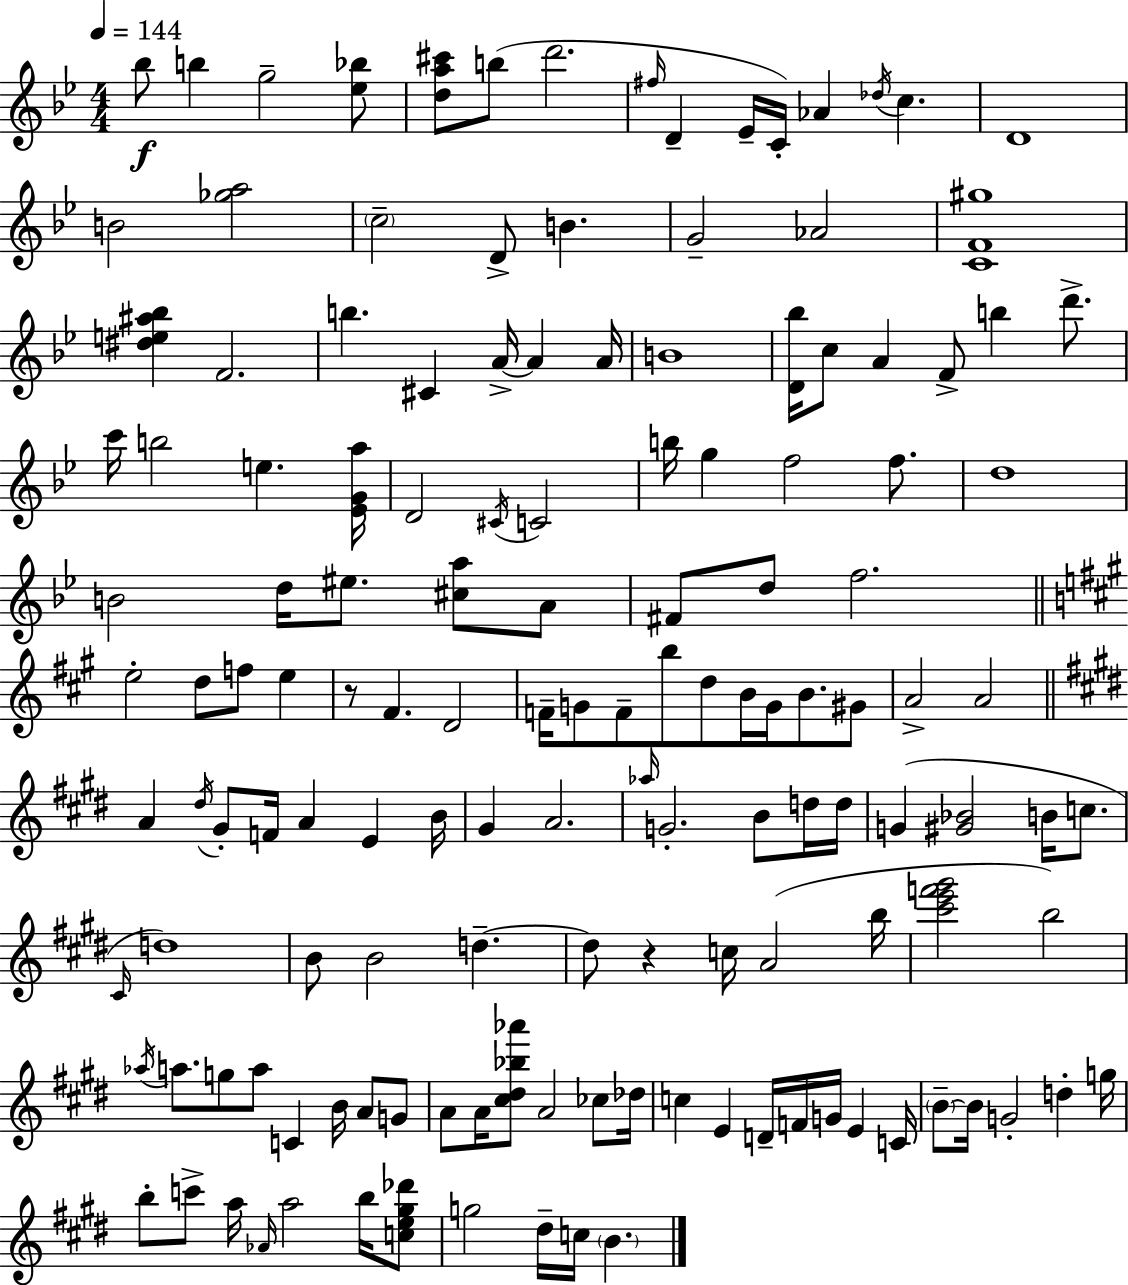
X:1
T:
M:4/4
L:1/8
Q:1/4=144
K:Bb
!f!b =b2 !tenuto!g4 [e_b] | [da^c'] (=b d'6 | {^f/2} !tenuto!D2 !tenuto!E/2 .C/2) _A2 {/_d/2} c3 | D8 |
=B4 [_ga]4 | !tenuto!c4 !accent!D =B3 | !tenuto!G4 _A4 | [CF^g]8 |
[^d=e^ab]2 F6 | =b3 ^C2 !accent!A/2- A2 A/2 | =B8 | [Db]/2 c A2 !accent!F =b2 !accent!d'3/2 |
c'/2 =b4 =e3 [_EGa]/2 | D4 {/^C/2} =C4 | =b/2 g2 f4 f3/2 | d8 |
=B4 d/2 ^e3/2 [^ca] A | ^F d =f6 ||
K:A
.e4 d =f e2 | z F3 D4 | !tenuto!=F/2 =G !tenuto!=F b d B/2 =G/2 B3/2 ^G | !accent!A4 A4 ||
K:E
A2 {/d/2} .G =F/2 A2 E2 B/2 | G2 A6 | {_a/2} .=G6 B =d/2 =d/2 | (=G2 [^G_B]4 =B/2 =c3/2 |
{C/2} =d8) | B B4 !tenuto!=d3- | =d z2 =c/2 (A4 b/2 | [c'e'=f'g']4 b4) |
{/_a/2} =a3/2 =g =a =C2 B/2 =A =G | A A/2 [cd_b_a'] =A4 _c _d/2 | =c2 E2 !tenuto!=D/2 =F/2 =G/2 E2 =C/2 | !tenuto!B- B/2 .=G4 .=d2 =g/2 |
.b !accent!=c' a/2 {_A/2} =a4 b/2 [=ceg_d'] | =g4 !tenuto!d/2 =c/2 B3 |]